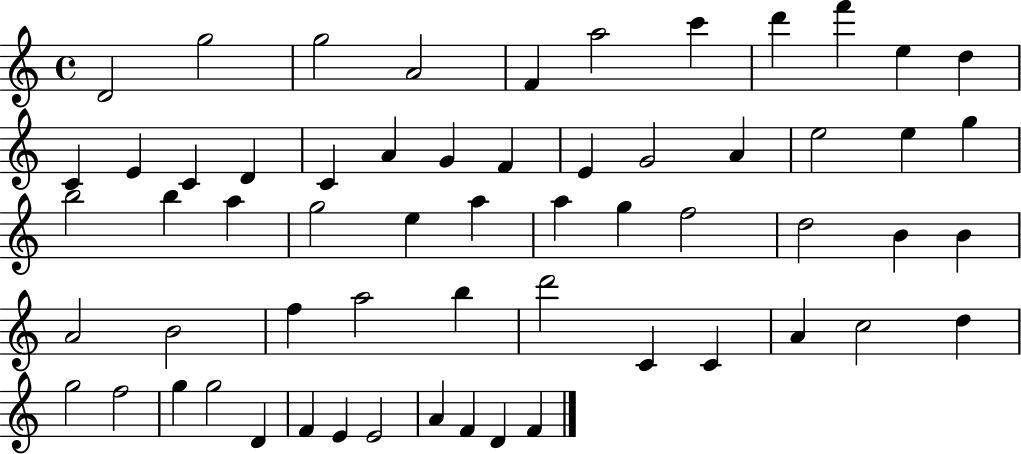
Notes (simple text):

D4/h G5/h G5/h A4/h F4/q A5/h C6/q D6/q F6/q E5/q D5/q C4/q E4/q C4/q D4/q C4/q A4/q G4/q F4/q E4/q G4/h A4/q E5/h E5/q G5/q B5/h B5/q A5/q G5/h E5/q A5/q A5/q G5/q F5/h D5/h B4/q B4/q A4/h B4/h F5/q A5/h B5/q D6/h C4/q C4/q A4/q C5/h D5/q G5/h F5/h G5/q G5/h D4/q F4/q E4/q E4/h A4/q F4/q D4/q F4/q